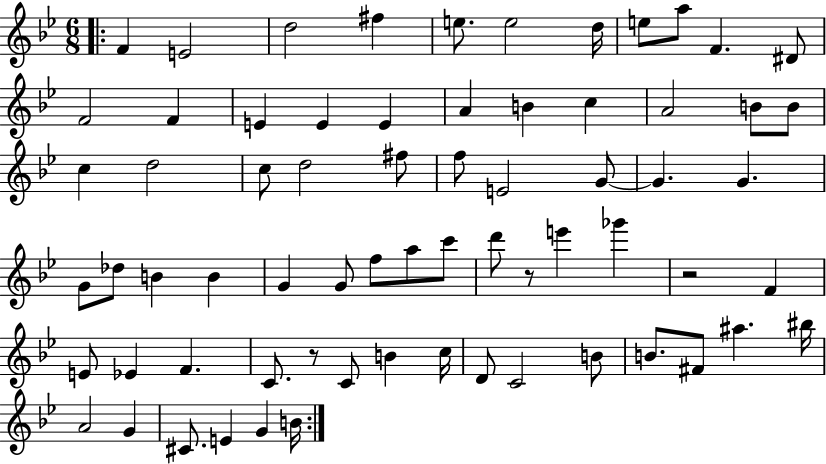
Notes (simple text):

F4/q E4/h D5/h F#5/q E5/e. E5/h D5/s E5/e A5/e F4/q. D#4/e F4/h F4/q E4/q E4/q E4/q A4/q B4/q C5/q A4/h B4/e B4/e C5/q D5/h C5/e D5/h F#5/e F5/e E4/h G4/e G4/q. G4/q. G4/e Db5/e B4/q B4/q G4/q G4/e F5/e A5/e C6/e D6/e R/e E6/q Gb6/q R/h F4/q E4/e Eb4/q F4/q. C4/e. R/e C4/e B4/q C5/s D4/e C4/h B4/e B4/e. F#4/e A#5/q. B#5/s A4/h G4/q C#4/e. E4/q G4/q B4/s